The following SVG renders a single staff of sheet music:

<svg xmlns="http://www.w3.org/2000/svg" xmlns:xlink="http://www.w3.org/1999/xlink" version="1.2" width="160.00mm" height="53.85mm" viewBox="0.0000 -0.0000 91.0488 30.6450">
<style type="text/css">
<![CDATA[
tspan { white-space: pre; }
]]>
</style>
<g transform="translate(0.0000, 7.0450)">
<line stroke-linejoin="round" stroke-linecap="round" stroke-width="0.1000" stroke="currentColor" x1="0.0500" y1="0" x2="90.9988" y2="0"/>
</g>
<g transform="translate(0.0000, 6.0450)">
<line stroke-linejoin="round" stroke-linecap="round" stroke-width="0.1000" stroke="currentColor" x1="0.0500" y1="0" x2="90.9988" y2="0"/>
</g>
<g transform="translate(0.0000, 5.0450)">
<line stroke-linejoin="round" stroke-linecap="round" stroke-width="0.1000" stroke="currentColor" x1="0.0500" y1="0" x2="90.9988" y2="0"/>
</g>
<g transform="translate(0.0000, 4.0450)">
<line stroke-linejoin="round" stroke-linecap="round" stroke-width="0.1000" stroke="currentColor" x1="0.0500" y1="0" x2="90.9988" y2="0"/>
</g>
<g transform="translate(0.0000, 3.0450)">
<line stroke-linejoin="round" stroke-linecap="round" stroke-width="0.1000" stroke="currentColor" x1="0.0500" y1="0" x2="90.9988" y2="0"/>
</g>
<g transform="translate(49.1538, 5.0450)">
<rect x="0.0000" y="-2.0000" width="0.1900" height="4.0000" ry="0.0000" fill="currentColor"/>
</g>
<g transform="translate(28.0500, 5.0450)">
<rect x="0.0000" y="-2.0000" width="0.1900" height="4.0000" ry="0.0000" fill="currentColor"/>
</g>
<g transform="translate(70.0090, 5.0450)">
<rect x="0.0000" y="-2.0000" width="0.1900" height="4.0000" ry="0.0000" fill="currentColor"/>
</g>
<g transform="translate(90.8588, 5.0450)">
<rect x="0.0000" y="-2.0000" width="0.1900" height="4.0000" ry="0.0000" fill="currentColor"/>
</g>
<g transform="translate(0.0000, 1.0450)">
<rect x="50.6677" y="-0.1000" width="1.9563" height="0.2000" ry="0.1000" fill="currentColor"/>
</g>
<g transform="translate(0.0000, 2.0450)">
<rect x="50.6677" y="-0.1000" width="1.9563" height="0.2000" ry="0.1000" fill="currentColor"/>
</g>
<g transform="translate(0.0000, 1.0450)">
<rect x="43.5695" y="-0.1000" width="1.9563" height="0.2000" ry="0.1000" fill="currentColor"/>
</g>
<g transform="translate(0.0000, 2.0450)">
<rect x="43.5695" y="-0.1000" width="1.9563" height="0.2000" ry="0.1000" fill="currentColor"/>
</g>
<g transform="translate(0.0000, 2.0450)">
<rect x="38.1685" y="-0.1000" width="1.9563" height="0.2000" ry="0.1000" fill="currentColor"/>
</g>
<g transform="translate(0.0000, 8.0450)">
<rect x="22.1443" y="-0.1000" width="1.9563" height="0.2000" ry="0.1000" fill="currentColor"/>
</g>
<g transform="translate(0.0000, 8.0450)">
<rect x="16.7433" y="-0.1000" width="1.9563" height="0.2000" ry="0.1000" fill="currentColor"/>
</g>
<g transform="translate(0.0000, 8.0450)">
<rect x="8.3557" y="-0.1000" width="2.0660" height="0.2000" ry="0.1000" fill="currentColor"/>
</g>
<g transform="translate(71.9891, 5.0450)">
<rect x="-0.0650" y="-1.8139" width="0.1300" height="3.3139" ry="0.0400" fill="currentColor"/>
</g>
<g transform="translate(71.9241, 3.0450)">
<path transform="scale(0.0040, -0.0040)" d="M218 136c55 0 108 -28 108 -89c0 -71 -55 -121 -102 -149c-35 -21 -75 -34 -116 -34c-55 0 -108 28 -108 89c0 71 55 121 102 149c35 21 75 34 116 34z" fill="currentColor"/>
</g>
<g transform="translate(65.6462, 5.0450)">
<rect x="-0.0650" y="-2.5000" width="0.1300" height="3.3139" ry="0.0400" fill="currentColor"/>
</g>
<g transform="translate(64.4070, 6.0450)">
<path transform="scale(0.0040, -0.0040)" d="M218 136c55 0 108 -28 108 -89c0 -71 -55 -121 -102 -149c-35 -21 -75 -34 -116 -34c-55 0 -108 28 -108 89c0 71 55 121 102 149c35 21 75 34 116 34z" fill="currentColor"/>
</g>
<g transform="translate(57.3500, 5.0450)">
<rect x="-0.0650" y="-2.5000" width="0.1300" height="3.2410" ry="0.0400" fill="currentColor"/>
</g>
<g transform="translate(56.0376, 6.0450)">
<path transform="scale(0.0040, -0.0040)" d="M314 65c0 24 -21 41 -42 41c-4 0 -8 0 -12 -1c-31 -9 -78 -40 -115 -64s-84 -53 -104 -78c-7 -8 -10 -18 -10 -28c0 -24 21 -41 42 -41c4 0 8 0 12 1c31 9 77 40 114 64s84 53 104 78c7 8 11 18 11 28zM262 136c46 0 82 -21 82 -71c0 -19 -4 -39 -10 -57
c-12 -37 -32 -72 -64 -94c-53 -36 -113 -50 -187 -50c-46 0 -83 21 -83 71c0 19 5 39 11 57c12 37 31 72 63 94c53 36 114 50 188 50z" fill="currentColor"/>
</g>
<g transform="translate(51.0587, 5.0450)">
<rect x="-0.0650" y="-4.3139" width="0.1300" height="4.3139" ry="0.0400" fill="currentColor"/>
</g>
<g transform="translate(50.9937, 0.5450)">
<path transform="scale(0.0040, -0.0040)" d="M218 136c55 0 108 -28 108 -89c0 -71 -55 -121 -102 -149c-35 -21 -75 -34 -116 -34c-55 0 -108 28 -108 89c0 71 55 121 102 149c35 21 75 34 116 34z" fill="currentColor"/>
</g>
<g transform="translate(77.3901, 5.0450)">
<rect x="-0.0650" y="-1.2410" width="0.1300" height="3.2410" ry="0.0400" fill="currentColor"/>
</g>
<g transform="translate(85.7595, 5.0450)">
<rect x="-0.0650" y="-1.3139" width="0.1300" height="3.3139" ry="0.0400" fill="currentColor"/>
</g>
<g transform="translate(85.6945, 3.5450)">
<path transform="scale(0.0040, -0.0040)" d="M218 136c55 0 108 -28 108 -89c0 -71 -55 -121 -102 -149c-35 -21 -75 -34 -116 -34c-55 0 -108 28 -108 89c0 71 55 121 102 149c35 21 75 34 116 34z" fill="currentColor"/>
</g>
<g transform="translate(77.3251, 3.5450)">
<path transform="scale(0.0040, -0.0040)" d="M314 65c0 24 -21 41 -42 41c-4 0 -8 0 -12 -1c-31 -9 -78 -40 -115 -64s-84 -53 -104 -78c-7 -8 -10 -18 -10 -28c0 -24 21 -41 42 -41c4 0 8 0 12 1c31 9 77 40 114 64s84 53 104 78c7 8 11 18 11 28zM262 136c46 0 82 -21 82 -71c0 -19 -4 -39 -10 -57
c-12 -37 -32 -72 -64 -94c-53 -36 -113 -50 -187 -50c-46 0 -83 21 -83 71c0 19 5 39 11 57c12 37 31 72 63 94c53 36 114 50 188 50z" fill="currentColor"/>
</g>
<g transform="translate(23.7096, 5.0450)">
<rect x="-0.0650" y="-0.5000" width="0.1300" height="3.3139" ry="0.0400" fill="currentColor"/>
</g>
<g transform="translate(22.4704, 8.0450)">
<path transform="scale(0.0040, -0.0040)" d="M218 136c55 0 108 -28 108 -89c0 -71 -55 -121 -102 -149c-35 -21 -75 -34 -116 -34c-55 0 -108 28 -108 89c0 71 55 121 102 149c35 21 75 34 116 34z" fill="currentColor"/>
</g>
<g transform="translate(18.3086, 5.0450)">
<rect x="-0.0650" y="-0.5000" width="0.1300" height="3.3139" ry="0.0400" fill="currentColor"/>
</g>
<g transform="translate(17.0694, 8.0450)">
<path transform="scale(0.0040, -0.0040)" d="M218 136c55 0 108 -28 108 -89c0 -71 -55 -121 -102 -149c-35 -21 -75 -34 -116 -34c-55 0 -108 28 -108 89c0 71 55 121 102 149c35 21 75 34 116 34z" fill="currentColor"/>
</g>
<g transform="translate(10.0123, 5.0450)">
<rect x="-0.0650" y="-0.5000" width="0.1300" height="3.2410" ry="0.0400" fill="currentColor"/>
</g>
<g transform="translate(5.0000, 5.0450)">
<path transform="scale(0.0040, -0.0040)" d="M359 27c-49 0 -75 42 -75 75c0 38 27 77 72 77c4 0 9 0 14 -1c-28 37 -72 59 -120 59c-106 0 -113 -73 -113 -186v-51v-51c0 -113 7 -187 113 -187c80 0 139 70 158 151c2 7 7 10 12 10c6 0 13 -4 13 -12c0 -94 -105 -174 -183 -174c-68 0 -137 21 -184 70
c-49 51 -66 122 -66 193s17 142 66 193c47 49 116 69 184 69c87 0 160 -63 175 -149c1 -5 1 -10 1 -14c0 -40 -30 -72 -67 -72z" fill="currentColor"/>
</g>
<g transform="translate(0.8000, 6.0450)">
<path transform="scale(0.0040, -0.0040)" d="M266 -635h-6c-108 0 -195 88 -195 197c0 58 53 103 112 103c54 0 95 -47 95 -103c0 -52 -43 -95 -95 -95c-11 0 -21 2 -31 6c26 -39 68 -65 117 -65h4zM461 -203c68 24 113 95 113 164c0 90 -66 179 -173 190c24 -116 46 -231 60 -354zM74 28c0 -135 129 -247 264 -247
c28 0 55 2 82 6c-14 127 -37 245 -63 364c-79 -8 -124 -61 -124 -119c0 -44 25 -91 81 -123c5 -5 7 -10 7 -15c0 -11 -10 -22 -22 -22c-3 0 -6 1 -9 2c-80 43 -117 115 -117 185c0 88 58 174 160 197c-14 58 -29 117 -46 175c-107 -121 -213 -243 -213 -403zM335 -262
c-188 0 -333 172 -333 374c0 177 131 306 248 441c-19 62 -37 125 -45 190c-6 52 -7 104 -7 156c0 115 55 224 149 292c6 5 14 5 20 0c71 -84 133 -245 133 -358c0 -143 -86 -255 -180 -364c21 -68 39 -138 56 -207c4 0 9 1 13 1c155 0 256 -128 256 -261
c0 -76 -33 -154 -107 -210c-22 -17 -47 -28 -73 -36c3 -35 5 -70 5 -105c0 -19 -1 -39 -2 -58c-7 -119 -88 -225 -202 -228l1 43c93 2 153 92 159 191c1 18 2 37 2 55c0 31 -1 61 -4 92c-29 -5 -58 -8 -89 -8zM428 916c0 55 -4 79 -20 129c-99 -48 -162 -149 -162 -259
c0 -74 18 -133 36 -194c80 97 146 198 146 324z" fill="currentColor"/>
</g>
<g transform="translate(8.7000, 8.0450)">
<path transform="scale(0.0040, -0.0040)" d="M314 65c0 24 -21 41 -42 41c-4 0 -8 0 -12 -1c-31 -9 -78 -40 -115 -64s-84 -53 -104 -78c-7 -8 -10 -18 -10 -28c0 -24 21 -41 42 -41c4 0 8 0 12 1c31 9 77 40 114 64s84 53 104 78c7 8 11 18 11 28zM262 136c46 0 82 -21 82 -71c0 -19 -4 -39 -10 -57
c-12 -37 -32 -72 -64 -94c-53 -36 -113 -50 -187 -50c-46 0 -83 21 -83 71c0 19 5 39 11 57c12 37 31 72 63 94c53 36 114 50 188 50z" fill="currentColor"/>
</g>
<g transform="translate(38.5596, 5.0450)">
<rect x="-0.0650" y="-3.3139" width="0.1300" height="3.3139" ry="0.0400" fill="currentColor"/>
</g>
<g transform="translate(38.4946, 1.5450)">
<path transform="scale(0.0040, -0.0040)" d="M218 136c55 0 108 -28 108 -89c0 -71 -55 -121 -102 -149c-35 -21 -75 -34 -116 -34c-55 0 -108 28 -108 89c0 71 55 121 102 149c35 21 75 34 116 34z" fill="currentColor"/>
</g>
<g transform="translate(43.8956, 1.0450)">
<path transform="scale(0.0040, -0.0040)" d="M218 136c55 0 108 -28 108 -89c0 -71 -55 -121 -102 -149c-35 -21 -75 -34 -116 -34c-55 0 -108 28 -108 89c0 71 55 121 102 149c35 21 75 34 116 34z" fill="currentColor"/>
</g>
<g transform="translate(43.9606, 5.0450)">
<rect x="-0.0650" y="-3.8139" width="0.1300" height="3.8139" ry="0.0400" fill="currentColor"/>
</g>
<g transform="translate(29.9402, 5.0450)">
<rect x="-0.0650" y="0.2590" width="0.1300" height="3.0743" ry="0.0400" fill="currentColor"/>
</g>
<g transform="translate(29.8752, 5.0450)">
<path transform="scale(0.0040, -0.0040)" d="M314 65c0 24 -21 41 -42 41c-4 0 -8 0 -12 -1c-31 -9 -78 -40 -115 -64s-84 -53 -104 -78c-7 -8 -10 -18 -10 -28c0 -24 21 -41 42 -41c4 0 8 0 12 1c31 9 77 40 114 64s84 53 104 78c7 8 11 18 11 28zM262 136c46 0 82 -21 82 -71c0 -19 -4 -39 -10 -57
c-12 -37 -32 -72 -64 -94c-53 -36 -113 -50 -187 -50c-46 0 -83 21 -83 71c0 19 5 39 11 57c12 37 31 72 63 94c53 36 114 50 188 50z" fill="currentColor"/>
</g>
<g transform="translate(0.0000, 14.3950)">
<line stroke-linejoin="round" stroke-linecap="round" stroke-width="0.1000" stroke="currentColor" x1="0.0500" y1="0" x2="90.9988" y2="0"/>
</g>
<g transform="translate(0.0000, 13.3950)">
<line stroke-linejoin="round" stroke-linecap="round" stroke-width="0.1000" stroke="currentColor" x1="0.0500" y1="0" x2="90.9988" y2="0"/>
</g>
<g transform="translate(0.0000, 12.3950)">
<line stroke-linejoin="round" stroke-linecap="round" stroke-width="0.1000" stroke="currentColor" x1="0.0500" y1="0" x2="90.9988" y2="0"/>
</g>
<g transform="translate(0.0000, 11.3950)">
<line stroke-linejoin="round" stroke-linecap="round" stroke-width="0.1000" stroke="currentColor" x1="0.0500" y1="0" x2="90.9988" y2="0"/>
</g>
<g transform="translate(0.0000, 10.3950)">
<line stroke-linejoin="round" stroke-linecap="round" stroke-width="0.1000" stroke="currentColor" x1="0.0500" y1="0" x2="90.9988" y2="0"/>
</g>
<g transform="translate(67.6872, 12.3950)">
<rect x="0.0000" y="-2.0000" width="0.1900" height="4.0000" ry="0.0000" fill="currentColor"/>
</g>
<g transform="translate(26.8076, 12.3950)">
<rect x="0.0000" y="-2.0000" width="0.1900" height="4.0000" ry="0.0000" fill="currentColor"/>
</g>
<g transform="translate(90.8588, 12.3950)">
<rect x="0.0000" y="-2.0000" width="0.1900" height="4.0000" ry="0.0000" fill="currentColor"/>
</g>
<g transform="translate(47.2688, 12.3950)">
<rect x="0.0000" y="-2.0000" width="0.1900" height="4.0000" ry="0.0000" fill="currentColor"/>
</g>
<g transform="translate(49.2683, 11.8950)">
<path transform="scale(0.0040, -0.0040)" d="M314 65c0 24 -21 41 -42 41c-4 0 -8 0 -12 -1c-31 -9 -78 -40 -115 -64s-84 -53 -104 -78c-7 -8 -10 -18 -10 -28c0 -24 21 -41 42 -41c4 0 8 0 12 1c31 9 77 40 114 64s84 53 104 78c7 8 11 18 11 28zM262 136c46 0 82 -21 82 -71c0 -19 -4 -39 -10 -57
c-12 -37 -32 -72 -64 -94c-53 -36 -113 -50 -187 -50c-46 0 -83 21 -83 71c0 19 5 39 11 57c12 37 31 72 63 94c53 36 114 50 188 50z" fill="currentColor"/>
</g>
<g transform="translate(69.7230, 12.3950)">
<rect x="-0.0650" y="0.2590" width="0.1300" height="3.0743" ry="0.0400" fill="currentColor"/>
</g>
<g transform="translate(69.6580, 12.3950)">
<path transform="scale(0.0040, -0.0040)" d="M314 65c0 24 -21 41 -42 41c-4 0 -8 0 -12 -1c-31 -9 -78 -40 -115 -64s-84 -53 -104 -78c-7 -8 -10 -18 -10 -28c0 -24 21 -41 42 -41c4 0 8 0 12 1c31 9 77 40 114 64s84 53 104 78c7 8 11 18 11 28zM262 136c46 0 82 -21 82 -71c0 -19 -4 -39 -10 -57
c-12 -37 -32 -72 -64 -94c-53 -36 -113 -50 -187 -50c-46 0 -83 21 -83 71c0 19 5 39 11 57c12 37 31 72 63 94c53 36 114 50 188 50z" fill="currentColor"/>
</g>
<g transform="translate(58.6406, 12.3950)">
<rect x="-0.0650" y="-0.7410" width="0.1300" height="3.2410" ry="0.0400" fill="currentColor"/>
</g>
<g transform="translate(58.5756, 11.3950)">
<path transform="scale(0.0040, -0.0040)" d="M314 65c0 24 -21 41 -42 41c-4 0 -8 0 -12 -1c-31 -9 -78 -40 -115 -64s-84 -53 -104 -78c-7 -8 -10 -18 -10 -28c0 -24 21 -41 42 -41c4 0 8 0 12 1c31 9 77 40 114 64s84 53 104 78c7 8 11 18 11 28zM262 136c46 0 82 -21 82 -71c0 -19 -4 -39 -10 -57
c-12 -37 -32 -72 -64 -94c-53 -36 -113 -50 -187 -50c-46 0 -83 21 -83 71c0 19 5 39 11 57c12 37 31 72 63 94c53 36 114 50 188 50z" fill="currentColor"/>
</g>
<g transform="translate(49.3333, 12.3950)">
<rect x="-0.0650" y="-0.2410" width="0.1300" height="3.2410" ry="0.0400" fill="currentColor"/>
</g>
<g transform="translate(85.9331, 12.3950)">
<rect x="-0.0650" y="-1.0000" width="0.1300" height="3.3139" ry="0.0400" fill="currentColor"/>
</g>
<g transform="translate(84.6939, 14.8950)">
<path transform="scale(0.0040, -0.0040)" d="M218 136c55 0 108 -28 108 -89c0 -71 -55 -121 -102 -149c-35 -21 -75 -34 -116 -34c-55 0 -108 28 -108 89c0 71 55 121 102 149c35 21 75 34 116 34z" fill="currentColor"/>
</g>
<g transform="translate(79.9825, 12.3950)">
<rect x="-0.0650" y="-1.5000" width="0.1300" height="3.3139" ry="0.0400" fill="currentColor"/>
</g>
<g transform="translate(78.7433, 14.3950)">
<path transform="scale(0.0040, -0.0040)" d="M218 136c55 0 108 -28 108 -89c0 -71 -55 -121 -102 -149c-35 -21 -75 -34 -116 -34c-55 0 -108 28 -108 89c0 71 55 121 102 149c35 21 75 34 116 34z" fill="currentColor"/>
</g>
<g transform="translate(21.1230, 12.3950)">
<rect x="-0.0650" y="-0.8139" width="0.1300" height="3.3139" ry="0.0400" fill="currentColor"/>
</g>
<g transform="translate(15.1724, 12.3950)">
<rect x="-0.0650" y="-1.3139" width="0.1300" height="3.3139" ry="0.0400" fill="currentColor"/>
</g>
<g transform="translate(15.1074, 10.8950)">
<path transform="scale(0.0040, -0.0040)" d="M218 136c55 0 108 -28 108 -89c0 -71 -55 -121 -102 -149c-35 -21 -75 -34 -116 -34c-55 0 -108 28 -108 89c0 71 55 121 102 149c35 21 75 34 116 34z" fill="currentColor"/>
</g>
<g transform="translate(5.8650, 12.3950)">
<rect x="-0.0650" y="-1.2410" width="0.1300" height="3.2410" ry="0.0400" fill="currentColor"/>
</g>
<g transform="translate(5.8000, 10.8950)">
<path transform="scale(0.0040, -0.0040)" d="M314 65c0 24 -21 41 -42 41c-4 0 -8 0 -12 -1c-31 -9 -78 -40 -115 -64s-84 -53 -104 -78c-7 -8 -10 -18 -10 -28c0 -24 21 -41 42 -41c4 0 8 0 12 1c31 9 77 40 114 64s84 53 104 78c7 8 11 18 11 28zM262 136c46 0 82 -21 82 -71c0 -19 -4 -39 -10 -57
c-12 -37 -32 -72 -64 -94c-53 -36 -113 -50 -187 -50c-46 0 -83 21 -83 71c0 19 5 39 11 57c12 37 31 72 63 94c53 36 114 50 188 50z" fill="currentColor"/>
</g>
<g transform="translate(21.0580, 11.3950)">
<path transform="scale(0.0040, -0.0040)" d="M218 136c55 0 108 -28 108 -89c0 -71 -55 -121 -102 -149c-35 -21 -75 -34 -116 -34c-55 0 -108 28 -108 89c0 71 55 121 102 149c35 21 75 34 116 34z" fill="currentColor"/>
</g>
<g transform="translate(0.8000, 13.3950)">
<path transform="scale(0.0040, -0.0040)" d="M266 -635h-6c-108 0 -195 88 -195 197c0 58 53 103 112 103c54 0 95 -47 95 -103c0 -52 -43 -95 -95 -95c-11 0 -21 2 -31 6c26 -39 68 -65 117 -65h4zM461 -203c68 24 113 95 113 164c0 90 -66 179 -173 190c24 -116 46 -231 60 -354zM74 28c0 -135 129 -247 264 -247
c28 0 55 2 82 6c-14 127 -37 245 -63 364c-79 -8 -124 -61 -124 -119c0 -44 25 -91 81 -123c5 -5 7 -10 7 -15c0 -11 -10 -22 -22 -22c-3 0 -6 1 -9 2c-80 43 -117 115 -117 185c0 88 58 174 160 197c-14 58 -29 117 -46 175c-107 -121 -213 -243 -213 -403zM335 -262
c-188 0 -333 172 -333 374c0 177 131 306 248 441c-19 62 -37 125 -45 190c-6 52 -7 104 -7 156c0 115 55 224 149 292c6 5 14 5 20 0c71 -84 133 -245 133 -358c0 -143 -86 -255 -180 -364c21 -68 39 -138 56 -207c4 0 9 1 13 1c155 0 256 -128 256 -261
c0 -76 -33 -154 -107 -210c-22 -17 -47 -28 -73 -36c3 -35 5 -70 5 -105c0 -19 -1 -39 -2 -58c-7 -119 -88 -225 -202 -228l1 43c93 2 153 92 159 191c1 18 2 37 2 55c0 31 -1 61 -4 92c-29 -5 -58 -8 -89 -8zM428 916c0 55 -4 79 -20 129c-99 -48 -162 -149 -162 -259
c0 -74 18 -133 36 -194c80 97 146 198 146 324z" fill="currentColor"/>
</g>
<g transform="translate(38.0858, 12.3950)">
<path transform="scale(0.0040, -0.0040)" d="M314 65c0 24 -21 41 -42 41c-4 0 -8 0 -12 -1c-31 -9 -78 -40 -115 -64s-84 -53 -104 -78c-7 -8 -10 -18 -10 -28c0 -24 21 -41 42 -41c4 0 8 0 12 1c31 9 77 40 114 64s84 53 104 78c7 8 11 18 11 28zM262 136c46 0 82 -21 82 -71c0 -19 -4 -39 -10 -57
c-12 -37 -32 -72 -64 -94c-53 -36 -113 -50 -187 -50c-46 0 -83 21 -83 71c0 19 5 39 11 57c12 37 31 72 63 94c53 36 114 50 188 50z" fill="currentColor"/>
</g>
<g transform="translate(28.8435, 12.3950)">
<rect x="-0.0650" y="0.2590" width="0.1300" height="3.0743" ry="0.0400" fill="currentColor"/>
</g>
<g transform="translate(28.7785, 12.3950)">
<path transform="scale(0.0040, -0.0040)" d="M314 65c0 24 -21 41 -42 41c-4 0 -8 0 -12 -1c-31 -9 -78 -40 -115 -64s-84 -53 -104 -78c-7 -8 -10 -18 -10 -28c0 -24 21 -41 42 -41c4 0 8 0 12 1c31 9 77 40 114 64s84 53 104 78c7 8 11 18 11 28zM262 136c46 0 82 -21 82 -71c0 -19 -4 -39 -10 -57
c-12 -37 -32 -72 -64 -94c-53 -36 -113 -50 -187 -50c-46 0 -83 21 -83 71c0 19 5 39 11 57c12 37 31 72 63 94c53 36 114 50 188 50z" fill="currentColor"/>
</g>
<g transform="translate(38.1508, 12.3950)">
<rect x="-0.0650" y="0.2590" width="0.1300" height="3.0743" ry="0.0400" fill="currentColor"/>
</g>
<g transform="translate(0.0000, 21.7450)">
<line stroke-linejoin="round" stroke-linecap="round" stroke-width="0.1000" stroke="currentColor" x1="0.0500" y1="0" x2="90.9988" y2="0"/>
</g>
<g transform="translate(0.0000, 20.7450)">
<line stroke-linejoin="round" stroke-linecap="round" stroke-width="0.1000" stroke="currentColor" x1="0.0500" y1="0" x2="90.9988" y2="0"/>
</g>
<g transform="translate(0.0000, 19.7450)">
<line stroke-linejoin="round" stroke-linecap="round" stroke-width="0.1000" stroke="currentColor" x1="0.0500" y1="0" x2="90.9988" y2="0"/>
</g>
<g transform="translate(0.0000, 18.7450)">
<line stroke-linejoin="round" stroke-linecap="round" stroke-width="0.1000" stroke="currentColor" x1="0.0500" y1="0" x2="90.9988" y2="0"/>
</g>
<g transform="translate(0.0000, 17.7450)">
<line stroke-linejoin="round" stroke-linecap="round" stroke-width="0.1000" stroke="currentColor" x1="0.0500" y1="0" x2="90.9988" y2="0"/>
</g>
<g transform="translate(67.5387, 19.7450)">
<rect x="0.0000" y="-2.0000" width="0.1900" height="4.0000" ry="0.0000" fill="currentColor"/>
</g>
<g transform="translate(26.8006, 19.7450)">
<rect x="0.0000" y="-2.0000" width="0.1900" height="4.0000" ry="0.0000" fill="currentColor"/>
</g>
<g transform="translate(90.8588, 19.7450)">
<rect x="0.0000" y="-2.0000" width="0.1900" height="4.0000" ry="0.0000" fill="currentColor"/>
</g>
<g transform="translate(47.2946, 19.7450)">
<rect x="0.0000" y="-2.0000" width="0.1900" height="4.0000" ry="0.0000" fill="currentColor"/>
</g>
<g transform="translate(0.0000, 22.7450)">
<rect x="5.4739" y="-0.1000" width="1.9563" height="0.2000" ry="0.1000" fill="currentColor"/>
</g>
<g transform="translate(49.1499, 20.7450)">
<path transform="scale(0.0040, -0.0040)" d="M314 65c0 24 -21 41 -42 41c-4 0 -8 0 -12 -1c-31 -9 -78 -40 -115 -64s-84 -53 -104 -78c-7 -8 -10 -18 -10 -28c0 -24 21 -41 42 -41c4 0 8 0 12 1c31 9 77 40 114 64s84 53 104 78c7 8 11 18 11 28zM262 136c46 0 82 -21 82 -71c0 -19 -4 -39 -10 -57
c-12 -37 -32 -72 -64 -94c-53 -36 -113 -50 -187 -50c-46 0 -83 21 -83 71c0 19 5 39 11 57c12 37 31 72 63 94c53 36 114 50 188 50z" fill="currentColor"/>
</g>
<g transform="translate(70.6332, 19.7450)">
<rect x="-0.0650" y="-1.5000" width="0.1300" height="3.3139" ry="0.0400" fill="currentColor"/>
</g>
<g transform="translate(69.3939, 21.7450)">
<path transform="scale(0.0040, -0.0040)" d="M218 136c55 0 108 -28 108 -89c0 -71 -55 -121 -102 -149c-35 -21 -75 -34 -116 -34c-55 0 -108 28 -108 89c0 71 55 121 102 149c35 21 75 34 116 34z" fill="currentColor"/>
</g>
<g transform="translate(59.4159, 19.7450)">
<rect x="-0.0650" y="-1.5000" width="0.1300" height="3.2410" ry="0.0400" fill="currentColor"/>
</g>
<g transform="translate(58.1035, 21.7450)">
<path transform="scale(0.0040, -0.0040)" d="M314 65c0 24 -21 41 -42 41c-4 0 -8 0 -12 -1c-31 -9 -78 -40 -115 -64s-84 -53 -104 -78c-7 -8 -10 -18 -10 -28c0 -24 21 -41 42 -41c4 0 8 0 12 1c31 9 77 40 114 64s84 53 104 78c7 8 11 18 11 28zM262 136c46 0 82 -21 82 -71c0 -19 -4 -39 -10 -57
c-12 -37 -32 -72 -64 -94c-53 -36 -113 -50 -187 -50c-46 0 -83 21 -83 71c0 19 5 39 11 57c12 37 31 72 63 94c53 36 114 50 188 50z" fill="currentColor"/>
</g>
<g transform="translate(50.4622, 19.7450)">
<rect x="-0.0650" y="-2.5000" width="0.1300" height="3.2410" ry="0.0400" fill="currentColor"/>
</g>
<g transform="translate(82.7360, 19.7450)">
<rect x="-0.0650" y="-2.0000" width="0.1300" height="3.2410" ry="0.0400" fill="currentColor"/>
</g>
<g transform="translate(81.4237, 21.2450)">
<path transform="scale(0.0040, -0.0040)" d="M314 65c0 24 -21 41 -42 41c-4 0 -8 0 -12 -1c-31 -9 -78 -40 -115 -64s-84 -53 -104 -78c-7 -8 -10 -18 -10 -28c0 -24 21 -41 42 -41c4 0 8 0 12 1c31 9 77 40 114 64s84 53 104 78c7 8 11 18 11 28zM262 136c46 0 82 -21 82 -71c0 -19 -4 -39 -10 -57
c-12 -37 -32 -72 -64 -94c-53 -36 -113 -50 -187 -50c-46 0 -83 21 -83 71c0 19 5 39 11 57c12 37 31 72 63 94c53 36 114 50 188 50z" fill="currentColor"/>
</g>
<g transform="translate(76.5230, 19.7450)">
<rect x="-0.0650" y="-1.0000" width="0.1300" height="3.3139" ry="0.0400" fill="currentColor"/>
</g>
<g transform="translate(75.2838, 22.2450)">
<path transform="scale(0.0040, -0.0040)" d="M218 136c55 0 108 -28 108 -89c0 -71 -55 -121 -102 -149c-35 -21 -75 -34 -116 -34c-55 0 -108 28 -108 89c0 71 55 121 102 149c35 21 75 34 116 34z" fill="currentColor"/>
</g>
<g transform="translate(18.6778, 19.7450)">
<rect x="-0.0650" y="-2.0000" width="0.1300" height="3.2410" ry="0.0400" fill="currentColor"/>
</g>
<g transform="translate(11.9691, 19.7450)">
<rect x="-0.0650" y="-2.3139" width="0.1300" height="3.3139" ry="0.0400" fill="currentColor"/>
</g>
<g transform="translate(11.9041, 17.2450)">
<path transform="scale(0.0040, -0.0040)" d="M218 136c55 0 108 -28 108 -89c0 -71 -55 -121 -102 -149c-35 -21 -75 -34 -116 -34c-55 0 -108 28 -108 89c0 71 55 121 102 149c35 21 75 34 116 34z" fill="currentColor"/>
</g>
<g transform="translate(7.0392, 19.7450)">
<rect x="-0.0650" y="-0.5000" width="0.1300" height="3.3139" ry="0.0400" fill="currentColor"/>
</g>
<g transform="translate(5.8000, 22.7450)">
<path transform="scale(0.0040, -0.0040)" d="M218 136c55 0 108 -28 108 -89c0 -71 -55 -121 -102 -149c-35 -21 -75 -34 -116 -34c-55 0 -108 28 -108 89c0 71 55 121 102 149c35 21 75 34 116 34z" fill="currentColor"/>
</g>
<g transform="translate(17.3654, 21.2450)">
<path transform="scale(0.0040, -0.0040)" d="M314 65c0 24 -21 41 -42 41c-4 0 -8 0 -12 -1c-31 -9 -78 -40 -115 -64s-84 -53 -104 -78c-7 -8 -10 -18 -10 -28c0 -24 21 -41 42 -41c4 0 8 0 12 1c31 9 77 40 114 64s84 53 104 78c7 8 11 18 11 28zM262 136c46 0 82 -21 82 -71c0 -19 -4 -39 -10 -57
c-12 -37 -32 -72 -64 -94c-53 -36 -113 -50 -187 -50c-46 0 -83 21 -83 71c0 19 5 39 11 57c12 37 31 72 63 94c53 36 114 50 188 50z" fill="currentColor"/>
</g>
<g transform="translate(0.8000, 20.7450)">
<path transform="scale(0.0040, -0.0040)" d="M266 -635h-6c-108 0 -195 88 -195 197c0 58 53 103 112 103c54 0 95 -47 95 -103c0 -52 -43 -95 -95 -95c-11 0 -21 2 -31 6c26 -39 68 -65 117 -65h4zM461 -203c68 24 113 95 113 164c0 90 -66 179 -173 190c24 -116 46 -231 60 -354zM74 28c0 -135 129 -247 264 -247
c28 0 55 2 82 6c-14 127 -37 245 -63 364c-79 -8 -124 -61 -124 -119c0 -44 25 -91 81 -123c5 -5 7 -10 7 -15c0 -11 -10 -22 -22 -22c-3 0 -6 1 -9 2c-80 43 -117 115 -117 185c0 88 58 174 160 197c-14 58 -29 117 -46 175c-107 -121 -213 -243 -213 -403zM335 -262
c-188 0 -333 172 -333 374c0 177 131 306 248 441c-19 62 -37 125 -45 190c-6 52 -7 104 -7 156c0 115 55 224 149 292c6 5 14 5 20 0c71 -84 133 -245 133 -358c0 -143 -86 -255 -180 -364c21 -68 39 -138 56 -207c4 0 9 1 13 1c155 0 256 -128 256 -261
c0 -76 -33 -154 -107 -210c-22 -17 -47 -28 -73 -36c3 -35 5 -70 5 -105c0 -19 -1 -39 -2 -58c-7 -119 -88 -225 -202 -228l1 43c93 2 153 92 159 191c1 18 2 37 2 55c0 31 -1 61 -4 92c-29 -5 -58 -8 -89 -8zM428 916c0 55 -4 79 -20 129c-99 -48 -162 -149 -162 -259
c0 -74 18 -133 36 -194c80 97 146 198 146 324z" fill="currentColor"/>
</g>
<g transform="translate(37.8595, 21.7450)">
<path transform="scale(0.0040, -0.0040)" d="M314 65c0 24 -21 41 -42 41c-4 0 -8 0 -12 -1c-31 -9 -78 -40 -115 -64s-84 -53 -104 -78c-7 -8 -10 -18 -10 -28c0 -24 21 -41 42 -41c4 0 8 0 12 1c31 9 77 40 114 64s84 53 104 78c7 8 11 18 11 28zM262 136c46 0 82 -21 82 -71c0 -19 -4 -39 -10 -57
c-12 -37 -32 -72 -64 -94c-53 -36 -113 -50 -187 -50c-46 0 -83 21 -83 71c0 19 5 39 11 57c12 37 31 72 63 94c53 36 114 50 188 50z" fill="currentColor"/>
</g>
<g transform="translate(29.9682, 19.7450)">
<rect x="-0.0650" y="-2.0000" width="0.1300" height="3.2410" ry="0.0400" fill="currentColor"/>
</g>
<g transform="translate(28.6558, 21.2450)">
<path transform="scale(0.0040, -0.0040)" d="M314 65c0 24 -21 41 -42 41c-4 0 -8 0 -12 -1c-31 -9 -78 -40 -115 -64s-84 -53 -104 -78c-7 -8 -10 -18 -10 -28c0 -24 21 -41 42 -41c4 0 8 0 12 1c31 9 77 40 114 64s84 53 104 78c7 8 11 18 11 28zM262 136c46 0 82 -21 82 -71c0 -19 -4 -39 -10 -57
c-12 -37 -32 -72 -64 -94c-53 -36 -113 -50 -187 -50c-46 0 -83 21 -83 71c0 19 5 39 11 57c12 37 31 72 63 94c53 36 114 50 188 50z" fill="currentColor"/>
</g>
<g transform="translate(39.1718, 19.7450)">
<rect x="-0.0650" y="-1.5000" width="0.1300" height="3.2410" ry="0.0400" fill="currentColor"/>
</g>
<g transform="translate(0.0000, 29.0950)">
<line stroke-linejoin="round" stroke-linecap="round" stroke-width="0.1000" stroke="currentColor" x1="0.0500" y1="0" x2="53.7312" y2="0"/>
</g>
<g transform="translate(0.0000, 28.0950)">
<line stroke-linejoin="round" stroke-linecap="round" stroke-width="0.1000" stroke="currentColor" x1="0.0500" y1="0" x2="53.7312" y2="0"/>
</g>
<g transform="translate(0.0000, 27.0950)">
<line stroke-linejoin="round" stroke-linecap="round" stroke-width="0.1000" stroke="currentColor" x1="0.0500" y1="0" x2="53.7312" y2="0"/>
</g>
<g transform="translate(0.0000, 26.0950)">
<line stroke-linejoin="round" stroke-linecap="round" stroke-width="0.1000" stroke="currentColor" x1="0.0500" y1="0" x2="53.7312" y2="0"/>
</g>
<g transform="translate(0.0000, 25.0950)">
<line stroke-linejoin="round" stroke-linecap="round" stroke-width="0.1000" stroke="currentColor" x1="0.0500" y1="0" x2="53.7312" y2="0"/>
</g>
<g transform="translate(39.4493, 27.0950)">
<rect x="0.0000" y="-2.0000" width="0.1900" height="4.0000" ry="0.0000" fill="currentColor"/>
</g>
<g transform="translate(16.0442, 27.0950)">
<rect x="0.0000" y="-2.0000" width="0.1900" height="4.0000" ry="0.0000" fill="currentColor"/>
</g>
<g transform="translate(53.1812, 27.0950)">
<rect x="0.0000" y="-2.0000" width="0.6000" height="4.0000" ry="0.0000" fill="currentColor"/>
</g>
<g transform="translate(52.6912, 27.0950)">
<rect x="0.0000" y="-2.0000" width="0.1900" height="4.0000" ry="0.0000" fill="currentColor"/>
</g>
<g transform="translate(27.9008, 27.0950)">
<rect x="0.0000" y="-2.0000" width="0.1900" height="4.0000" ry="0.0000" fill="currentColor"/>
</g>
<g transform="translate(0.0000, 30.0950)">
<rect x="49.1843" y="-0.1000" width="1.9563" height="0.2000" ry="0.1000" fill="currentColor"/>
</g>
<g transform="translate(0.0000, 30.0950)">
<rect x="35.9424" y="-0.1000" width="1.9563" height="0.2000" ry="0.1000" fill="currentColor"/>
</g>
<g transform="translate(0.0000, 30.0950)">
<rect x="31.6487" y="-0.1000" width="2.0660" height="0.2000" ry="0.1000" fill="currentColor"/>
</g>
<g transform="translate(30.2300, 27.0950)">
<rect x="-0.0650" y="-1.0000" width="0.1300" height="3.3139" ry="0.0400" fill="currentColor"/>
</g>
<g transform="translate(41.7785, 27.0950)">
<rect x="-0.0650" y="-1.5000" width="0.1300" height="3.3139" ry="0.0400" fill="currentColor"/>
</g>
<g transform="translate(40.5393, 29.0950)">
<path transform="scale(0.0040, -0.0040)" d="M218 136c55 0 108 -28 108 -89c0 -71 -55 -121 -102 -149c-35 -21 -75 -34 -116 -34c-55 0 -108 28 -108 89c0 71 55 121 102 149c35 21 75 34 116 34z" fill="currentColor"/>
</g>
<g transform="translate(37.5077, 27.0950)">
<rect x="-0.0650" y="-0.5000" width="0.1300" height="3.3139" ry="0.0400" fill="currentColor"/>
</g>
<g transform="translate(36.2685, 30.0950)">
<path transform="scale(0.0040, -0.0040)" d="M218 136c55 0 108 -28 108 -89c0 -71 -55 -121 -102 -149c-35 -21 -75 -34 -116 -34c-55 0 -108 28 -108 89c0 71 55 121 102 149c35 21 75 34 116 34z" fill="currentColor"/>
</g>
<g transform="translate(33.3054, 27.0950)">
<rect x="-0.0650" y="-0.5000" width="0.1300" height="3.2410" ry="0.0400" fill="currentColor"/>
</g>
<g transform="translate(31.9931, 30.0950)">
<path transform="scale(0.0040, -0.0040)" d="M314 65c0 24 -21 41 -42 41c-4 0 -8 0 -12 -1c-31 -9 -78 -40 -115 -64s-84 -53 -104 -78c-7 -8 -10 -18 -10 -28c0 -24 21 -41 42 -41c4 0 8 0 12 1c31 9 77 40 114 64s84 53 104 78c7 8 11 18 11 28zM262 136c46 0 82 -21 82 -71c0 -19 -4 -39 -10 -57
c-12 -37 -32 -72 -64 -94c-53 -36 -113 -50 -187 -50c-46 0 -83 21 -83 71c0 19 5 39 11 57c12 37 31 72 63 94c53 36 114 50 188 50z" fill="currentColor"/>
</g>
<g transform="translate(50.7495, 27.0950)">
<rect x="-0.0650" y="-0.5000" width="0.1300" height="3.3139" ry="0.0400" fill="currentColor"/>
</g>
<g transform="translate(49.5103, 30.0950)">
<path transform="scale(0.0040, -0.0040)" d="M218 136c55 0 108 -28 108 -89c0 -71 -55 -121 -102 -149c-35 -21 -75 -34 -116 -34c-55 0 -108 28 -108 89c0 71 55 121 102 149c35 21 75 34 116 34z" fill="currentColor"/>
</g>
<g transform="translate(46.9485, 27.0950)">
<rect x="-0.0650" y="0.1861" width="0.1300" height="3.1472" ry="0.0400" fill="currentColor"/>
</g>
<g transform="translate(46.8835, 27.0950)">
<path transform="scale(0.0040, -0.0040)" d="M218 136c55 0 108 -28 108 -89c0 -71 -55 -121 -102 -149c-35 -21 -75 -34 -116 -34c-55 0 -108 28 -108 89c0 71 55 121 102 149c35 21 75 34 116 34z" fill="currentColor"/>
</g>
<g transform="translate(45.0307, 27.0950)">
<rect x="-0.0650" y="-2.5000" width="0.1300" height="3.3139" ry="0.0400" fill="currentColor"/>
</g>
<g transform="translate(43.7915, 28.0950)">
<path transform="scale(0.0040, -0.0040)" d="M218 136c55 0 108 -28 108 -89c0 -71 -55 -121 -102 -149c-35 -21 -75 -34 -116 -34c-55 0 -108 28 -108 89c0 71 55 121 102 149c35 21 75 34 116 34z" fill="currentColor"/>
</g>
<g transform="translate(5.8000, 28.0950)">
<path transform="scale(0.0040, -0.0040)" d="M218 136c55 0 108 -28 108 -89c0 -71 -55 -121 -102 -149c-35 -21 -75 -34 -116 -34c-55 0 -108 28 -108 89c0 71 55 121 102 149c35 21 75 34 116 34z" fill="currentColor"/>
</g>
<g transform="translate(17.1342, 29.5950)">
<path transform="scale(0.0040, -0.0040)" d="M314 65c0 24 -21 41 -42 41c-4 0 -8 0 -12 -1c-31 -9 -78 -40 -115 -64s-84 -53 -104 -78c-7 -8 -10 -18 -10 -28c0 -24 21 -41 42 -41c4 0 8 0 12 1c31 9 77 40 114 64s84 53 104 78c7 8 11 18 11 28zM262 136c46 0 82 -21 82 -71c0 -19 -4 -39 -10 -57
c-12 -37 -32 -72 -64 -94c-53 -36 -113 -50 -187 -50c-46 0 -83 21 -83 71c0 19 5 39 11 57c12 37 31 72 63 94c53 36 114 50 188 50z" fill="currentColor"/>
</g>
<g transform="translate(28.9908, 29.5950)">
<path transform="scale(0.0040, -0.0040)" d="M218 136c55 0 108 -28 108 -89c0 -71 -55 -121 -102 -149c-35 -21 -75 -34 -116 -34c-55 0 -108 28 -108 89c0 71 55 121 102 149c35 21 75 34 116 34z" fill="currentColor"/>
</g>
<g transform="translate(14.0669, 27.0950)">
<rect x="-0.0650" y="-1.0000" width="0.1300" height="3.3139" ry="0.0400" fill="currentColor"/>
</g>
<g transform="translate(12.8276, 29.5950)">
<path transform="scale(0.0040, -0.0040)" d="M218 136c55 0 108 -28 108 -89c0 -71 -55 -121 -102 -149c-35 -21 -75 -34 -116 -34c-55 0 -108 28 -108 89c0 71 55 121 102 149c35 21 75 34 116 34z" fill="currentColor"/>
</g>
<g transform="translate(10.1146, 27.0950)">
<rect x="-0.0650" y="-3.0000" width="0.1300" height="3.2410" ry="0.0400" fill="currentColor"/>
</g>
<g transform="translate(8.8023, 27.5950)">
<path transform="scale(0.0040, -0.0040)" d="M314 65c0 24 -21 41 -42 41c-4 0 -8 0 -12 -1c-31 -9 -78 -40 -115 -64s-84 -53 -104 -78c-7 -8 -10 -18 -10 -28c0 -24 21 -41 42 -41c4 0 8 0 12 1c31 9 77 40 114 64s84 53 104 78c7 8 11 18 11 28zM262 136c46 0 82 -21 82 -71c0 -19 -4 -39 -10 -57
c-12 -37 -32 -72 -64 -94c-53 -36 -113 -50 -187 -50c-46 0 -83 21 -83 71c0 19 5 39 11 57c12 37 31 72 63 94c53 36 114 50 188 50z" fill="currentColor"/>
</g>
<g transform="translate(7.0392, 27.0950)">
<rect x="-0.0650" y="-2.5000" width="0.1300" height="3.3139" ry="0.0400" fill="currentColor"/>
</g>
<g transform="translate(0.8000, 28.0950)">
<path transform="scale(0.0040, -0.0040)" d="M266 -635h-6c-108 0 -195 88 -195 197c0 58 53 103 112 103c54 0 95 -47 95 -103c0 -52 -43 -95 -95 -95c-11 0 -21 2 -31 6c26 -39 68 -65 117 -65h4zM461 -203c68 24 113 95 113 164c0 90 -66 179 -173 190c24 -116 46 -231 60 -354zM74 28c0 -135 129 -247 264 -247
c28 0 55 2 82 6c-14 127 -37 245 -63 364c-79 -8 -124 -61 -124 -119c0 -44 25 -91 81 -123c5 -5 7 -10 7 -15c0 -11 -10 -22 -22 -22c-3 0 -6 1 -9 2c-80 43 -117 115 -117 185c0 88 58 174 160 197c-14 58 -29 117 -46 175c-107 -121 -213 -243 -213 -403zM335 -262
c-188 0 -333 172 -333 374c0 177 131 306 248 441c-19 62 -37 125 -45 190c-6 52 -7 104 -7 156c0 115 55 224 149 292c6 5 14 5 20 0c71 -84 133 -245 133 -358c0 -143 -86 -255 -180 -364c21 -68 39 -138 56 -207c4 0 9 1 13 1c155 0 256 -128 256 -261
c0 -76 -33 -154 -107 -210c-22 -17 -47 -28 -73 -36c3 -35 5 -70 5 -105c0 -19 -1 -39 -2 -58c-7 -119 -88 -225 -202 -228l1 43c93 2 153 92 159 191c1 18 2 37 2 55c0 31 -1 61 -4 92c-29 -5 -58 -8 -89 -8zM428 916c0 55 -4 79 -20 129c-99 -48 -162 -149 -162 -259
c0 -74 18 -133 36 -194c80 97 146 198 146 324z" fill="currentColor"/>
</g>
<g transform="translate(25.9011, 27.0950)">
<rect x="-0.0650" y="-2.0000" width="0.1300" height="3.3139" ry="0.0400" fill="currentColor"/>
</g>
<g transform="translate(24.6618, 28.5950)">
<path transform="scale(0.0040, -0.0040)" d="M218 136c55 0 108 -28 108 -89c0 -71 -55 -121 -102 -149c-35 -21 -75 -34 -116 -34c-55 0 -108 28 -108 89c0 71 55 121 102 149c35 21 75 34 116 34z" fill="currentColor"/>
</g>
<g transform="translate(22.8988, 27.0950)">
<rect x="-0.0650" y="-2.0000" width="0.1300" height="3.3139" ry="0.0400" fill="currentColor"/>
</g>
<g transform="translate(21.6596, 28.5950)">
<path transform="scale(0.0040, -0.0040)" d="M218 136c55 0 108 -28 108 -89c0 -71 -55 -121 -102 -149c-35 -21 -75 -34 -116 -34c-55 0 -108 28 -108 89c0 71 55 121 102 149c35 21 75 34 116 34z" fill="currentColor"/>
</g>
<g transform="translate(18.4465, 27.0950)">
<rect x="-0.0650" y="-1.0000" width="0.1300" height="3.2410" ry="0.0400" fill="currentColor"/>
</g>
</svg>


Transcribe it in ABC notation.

X:1
T:
M:C
L:1/8
K:C
C4 C2 C2 | B4 b2 c'2 | d'2 G4 G2 | f2 e4 e2 |
e4 e2 d2 | B4 B4 | c4 d4 | B4 E2 D2 |
C2 g2 F4 | F4 E4 | G4 E4 | E2 D2 F4 |
G2 A4 D2 | D4 F2 F2 | D2 C4 C2 | E2 G2 B2 C2 |]